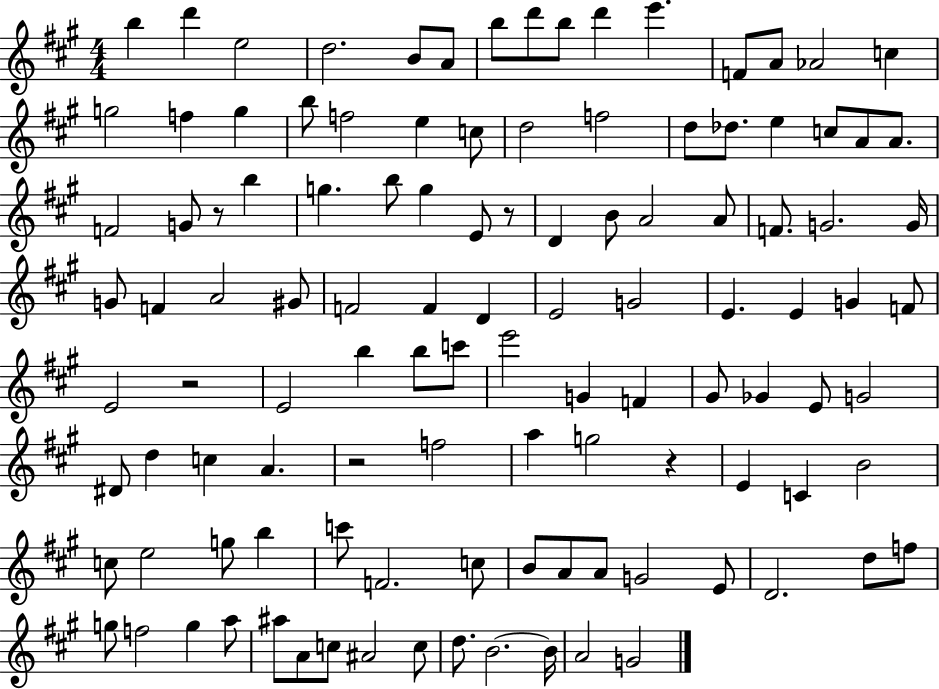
X:1
T:
M:4/4
L:1/8
K:A
b2 d'2 e4 | d6 B A | b d' b d'2 e'3 | =F A _A4 =c2 |
=g4 =f2 =g2 | b =f4 e2 =c | d4 =f4 | d _d3/2 e2 =c A A3/2 |
=F4 =G z b2 | =g3 b =g2 E z | D2 B A4 A | =F3/2 =G6 =G/2 |
=G =F2 A4 ^G | =F4 =F2 D2 | E4 =G4 | E3 E2 =G2 =F |
E4 z4 | E4 b2 b =c' | e'4 =G2 =F2 | G _G2 E =G4 |
^D =d2 =c2 A3 | z4 =f4 | a2 =g4 z2 | E2 =C2 B4 |
=c e4 =g b2 | =c' =F6 =c | B A A =G4 E | D6 d =f |
=g =f4 =g2 a | ^a =A =c ^A4 =c | d3/2 B6- B/2 | A4 =G4 |]